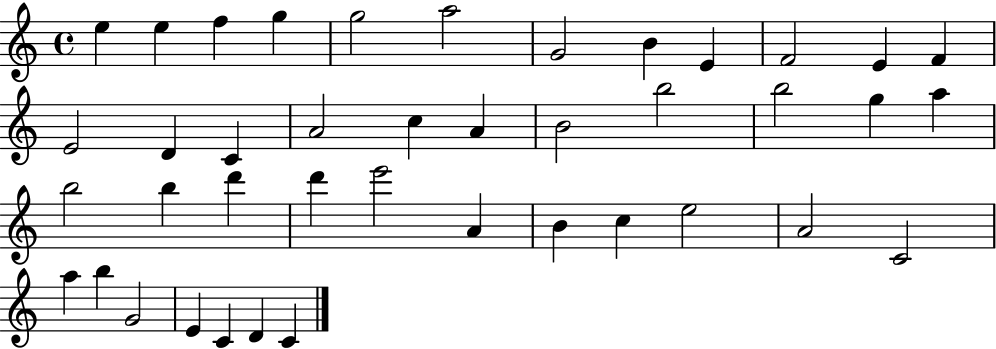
{
  \clef treble
  \time 4/4
  \defaultTimeSignature
  \key c \major
  e''4 e''4 f''4 g''4 | g''2 a''2 | g'2 b'4 e'4 | f'2 e'4 f'4 | \break e'2 d'4 c'4 | a'2 c''4 a'4 | b'2 b''2 | b''2 g''4 a''4 | \break b''2 b''4 d'''4 | d'''4 e'''2 a'4 | b'4 c''4 e''2 | a'2 c'2 | \break a''4 b''4 g'2 | e'4 c'4 d'4 c'4 | \bar "|."
}